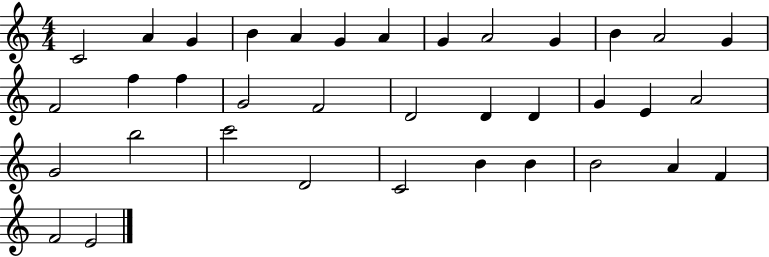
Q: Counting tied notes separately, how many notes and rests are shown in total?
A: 36